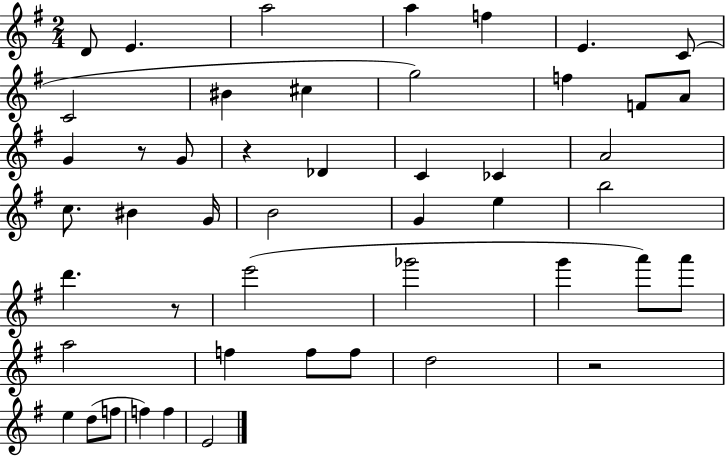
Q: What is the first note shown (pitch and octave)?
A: D4